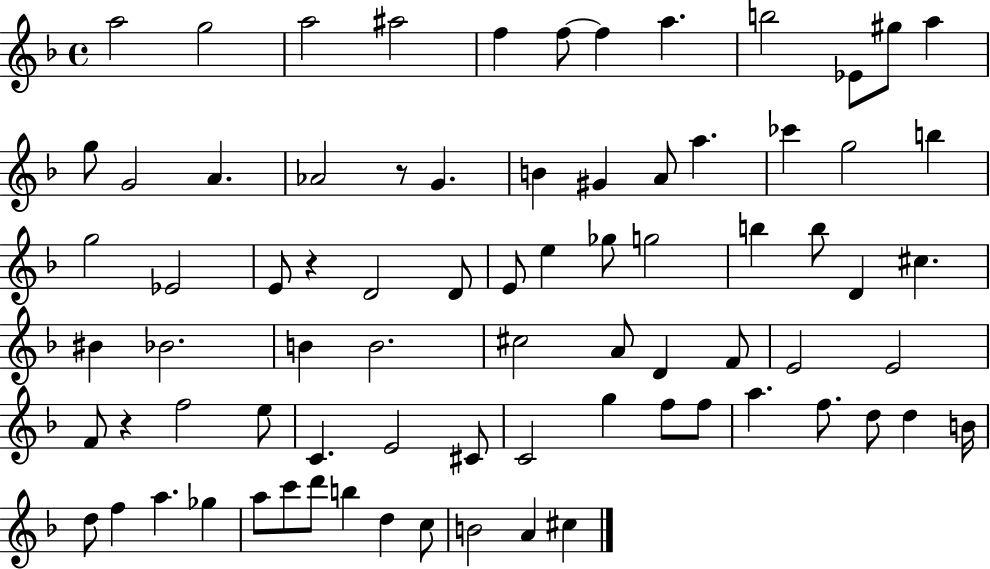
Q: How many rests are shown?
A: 3